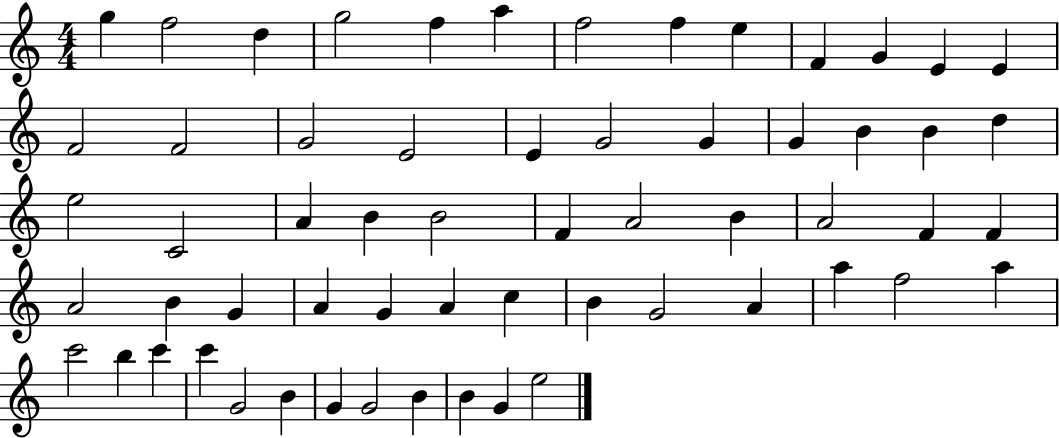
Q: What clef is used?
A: treble